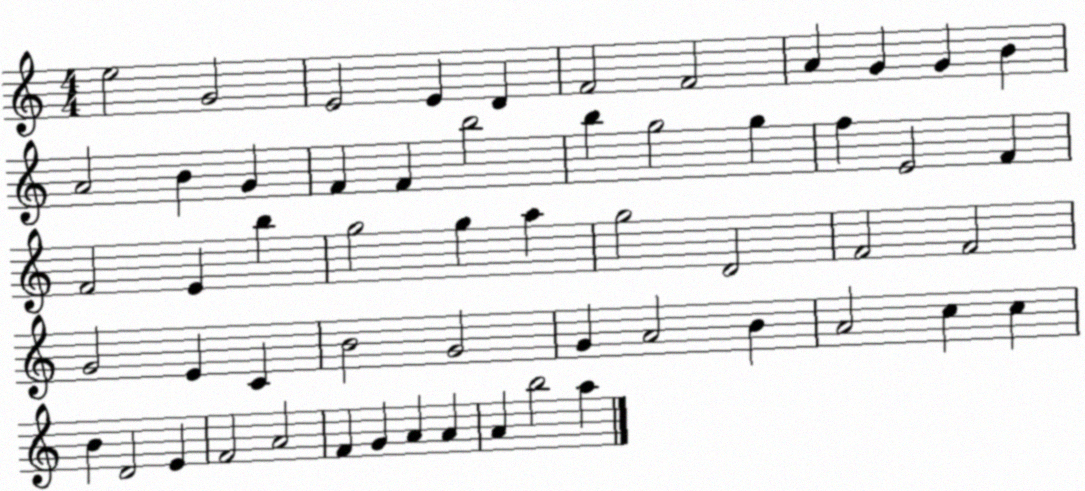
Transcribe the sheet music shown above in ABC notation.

X:1
T:
M:4/4
L:1/8
K:C
e4 G4 | E4 E2 D2 | F4 F4 | A2 G2 G2 B2 |
A4 B2 G2 | F2 F2 b4 | b2 g4 g2 | f2 E4 F2 |
F4 E2 b2 | g4 g2 a2 | g4 D4 | F4 F4 |
G4 E2 C2 | B4 G4 | G2 A4 B2 | A4 c2 c2 |
B2 D4 E2 | F4 A4 | F2 G2 A2 A2 | A2 b4 a2 |]